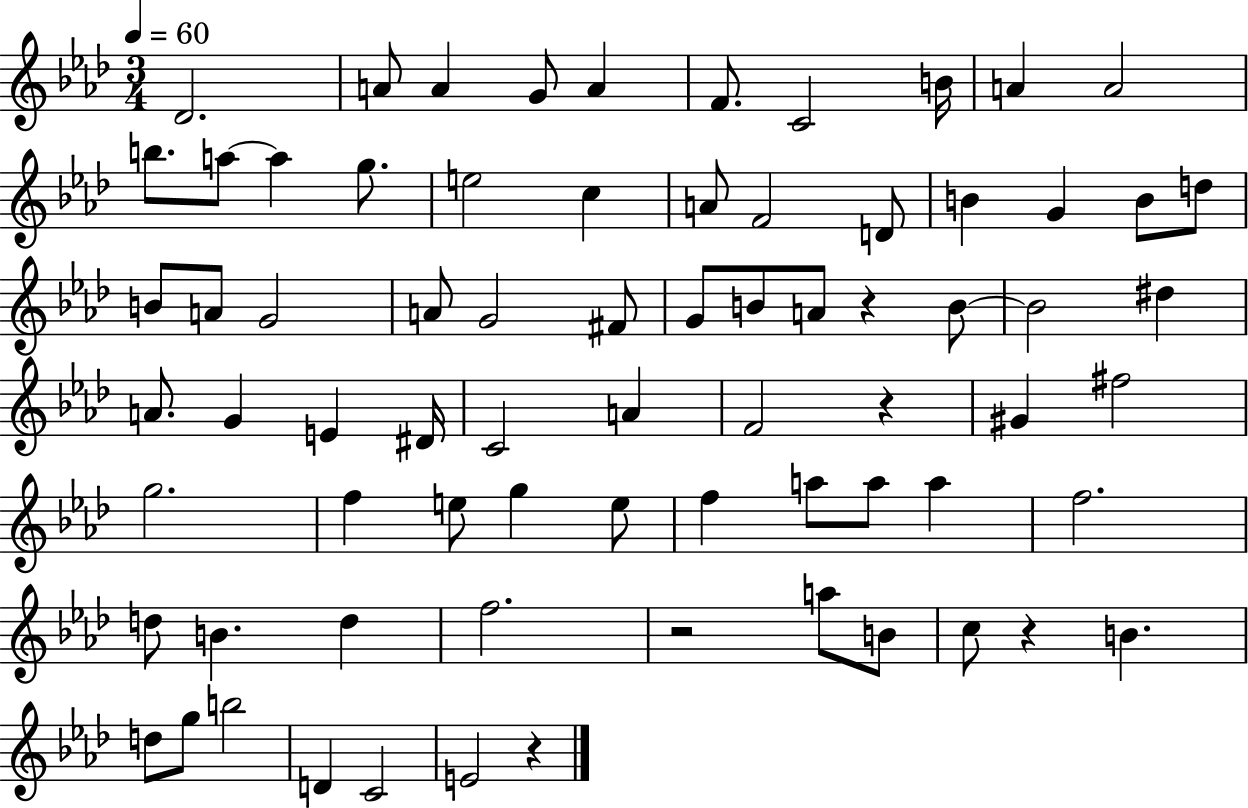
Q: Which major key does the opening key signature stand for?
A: Ab major